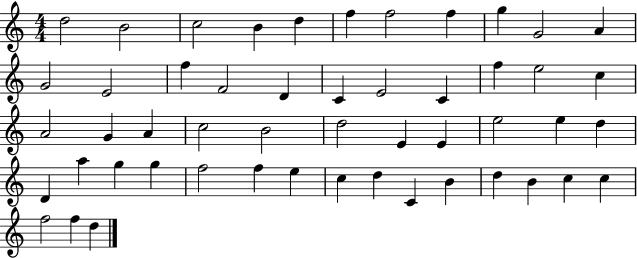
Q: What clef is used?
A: treble